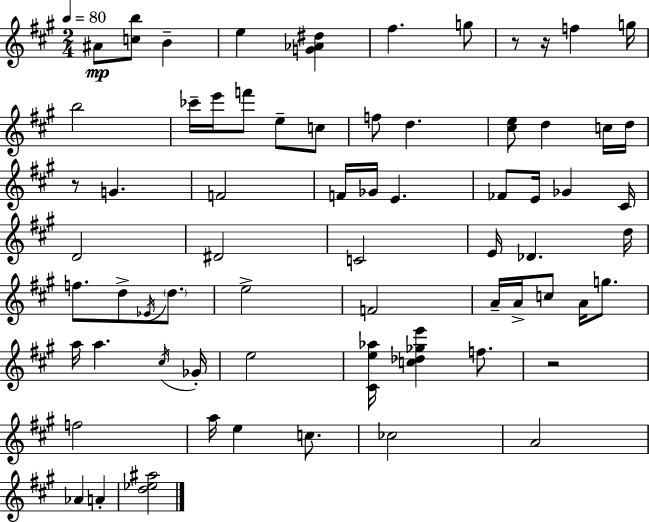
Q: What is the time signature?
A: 2/4